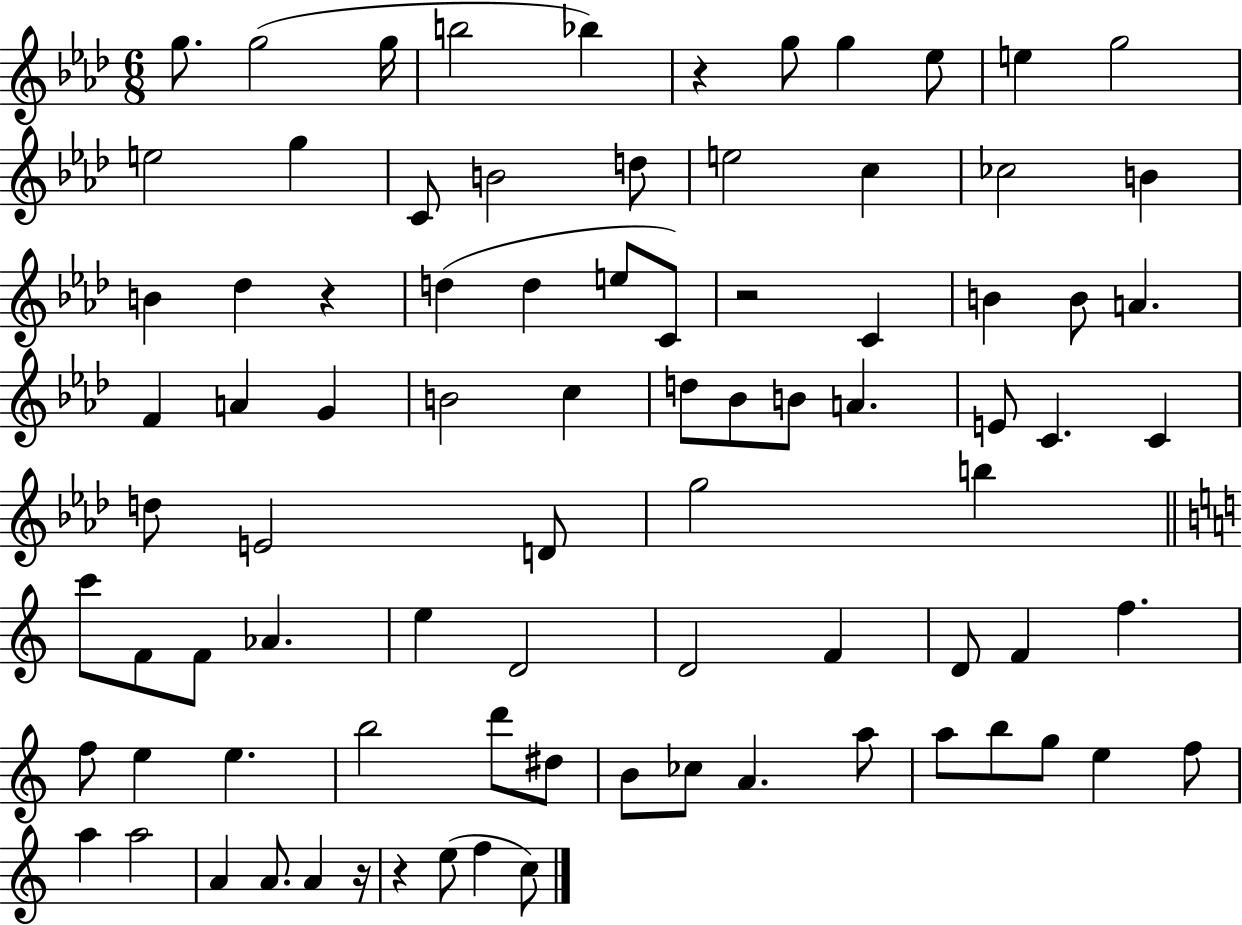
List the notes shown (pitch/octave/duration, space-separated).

G5/e. G5/h G5/s B5/h Bb5/q R/q G5/e G5/q Eb5/e E5/q G5/h E5/h G5/q C4/e B4/h D5/e E5/h C5/q Cb5/h B4/q B4/q Db5/q R/q D5/q D5/q E5/e C4/e R/h C4/q B4/q B4/e A4/q. F4/q A4/q G4/q B4/h C5/q D5/e Bb4/e B4/e A4/q. E4/e C4/q. C4/q D5/e E4/h D4/e G5/h B5/q C6/e F4/e F4/e Ab4/q. E5/q D4/h D4/h F4/q D4/e F4/q F5/q. F5/e E5/q E5/q. B5/h D6/e D#5/e B4/e Cb5/e A4/q. A5/e A5/e B5/e G5/e E5/q F5/e A5/q A5/h A4/q A4/e. A4/q R/s R/q E5/e F5/q C5/e